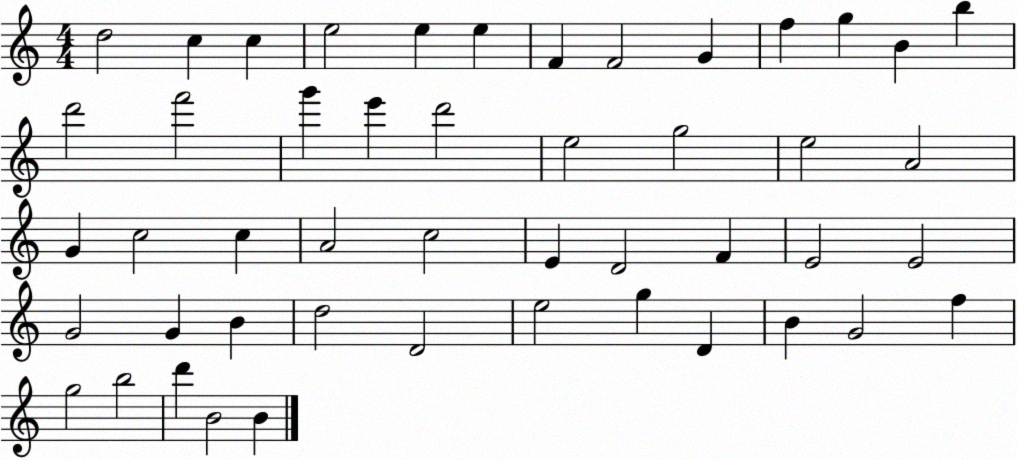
X:1
T:
M:4/4
L:1/8
K:C
d4 c2 c2 | e4 e2 e2 | F2 F4 G2 | f2 g2 B2 b2 |
d'4 f'4 | g'2 e'2 d'4 | e4 g4 | e4 A4 |
G2 c4 c2 | A4 c4 | E2 D4 F2 | E4 E4 |
G4 G2 B2 | d4 D4 | e4 g2 D2 | B2 G4 f2 |
g4 b4 | d'2 B4 B2 |]